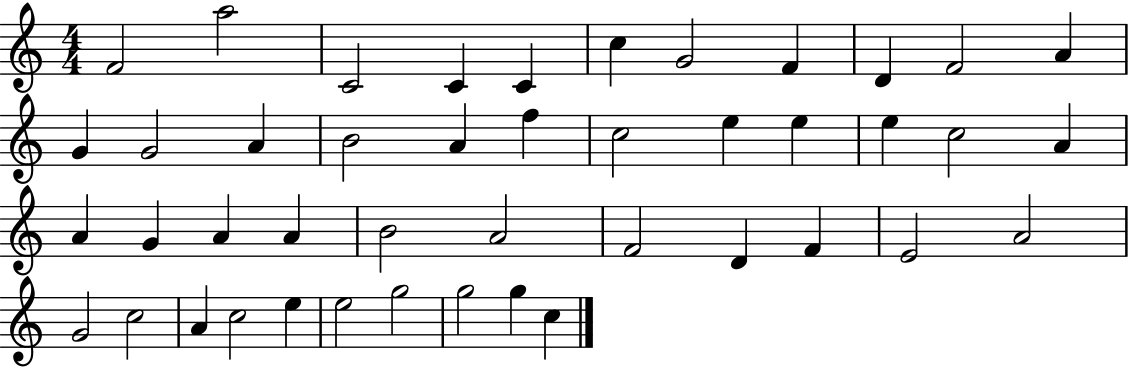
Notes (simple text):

F4/h A5/h C4/h C4/q C4/q C5/q G4/h F4/q D4/q F4/h A4/q G4/q G4/h A4/q B4/h A4/q F5/q C5/h E5/q E5/q E5/q C5/h A4/q A4/q G4/q A4/q A4/q B4/h A4/h F4/h D4/q F4/q E4/h A4/h G4/h C5/h A4/q C5/h E5/q E5/h G5/h G5/h G5/q C5/q